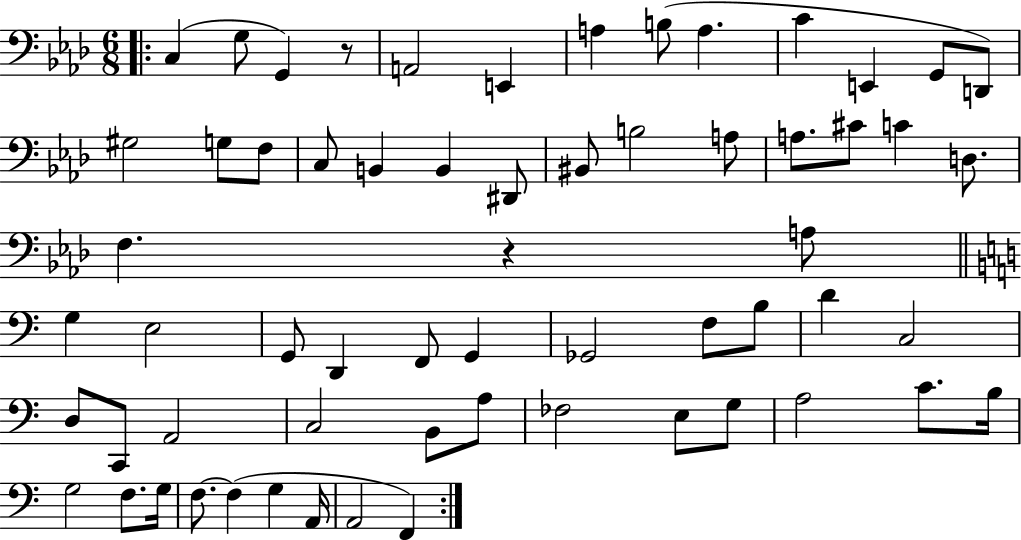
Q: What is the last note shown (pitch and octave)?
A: F2